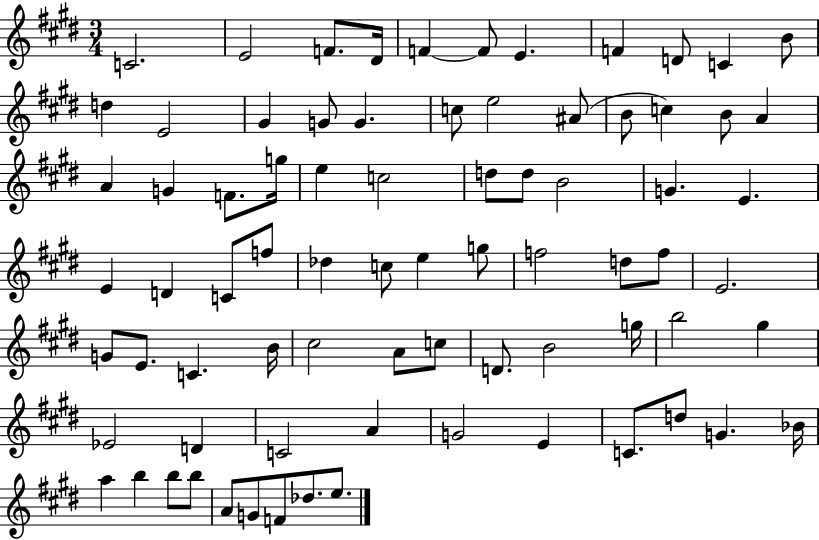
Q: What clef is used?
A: treble